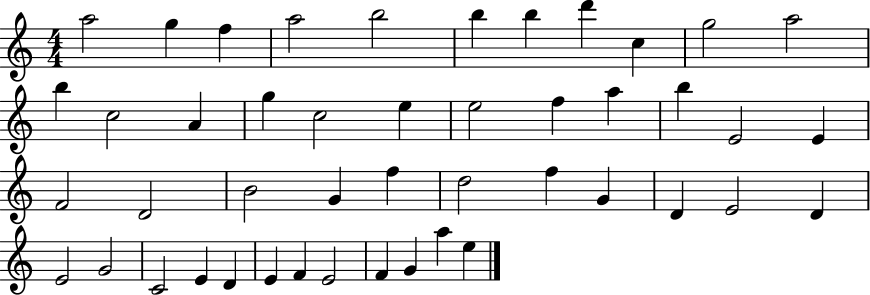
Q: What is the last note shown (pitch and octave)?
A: E5